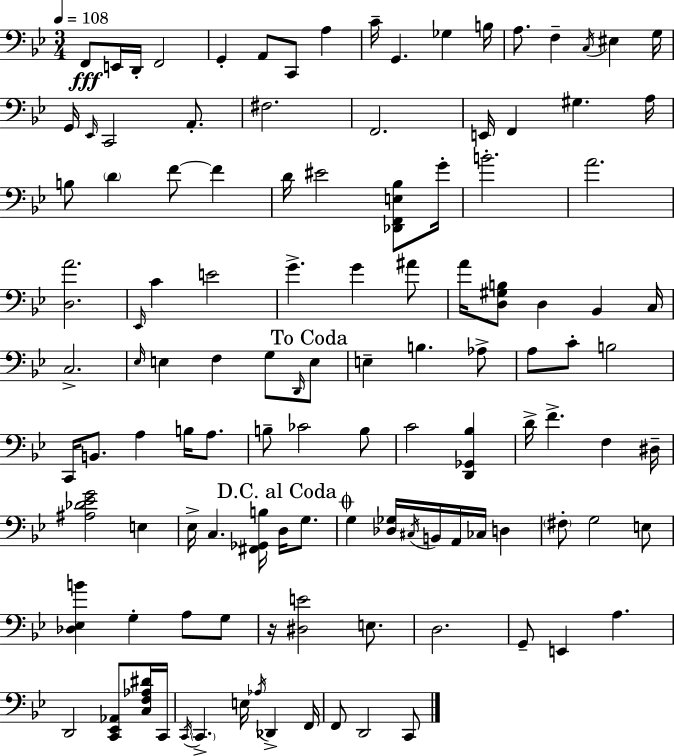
{
  \clef bass
  \numericTimeSignature
  \time 3/4
  \key g \minor
  \tempo 4 = 108
  f,8\fff e,16 d,16-. f,2 | g,4-. a,8 c,8 a4 | c'16-- g,4. ges4 b16 | a8. f4-- \acciaccatura { c16 } eis4 g16 | \break g,16 \grace { ees,16 } c,2 a,8.-. | fis2. | f,2. | e,16 f,4 gis4. a16 | \break b8 \parenthesize d'4 f'8~ f'4 | d'16 eis'2 <des, f, e bes>8 g'16-. | b'2.-. | a'2. | \break <d a'>2. | \grace { ees,16 } c'4 e'2 | g'4.-> g'4 ais'8 | a'16 <d gis b>8 d4 bes,4 c16 | \break c2.-> | \grace { ees16 } e4 f4 g8 \grace { d,16 } e8 | \once \override Score.RehearsalMark.break-visibility = #begin-of-line-invisible \once \override Score.RehearsalMark.self-alignment-X = #RIGHT \mark "To Coda" e4-- b4. aes8-> | a8 c'8-. b2 | \break c,16 b,8. a4 b16 a8. | b8-- ces'2 b8 | c'2 <d, ges, bes>4 | d'16-> f'4.-> f4 dis16-- | \break <ais des' ees' g'>2 e4 | ees16-> c4. <fis, ges, b>16 d16 g8. | \once \override Score.RehearsalMark.break-visibility = #begin-of-line-invisible \once \override Score.RehearsalMark.self-alignment-X = #RIGHT \mark "D.C. al Coda" <>^\markup { \musicglyph "scripts.coda" } g4 <des ges>16 \acciaccatura { cis16 } b,16 a,16 ces16 d4 | \parenthesize fis8-. g2 e8 | \break <des ees b'>4 g4-. a8 g8 | r16 <dis e'>2 e8. | d2. | g,8-- e,4 a4. | \break d,2 <c, ees, aes,>8 <c f aes dis'>16 c,16 | \acciaccatura { c,16 } \parenthesize c,4.-> e16 \acciaccatura { aes16 } des,4-> f,16 | f,8 d,2 c,8 | \bar "|."
}